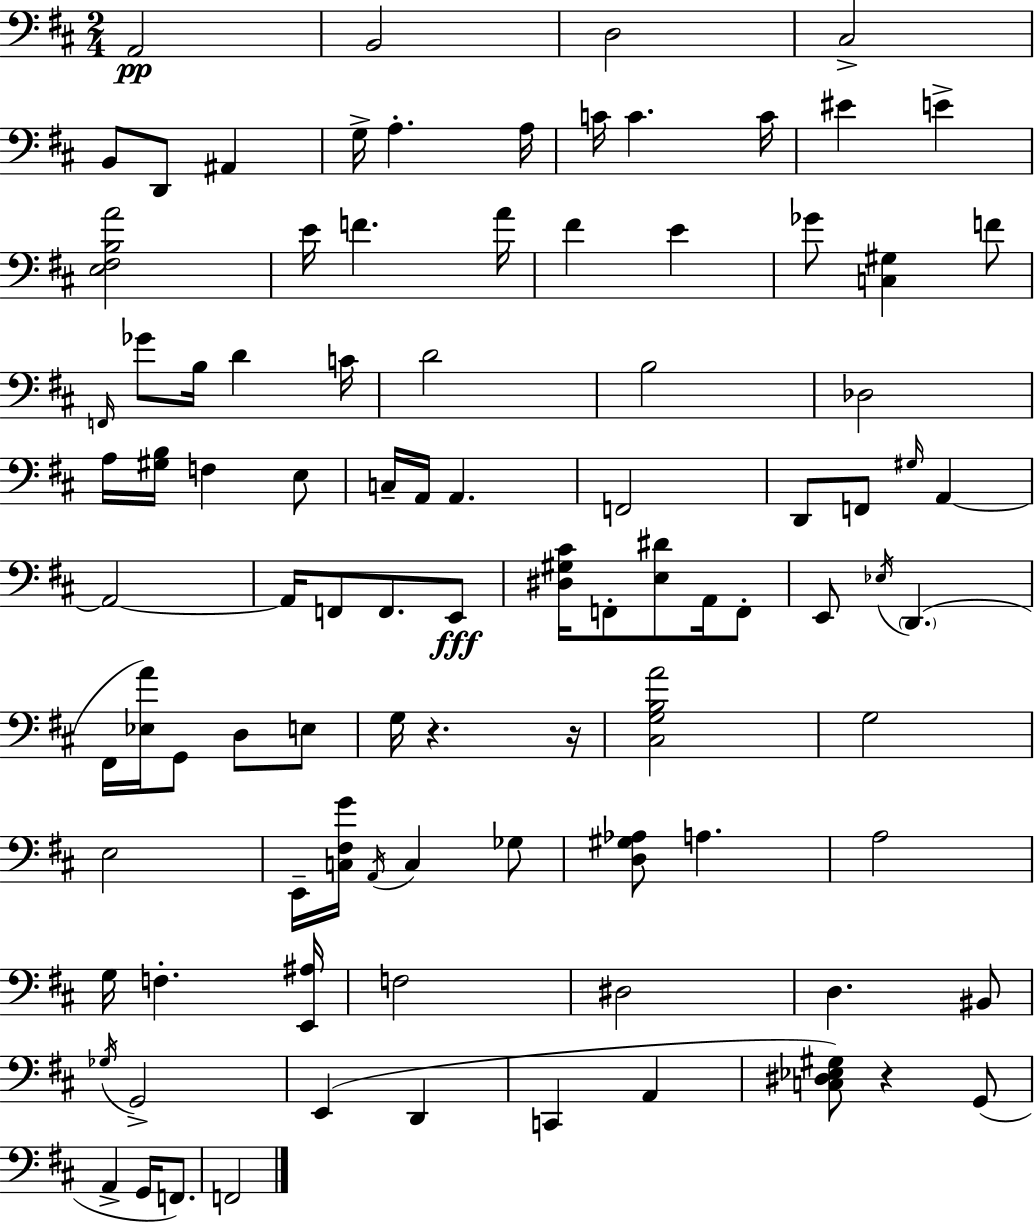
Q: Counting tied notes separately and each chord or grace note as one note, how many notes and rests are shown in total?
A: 96